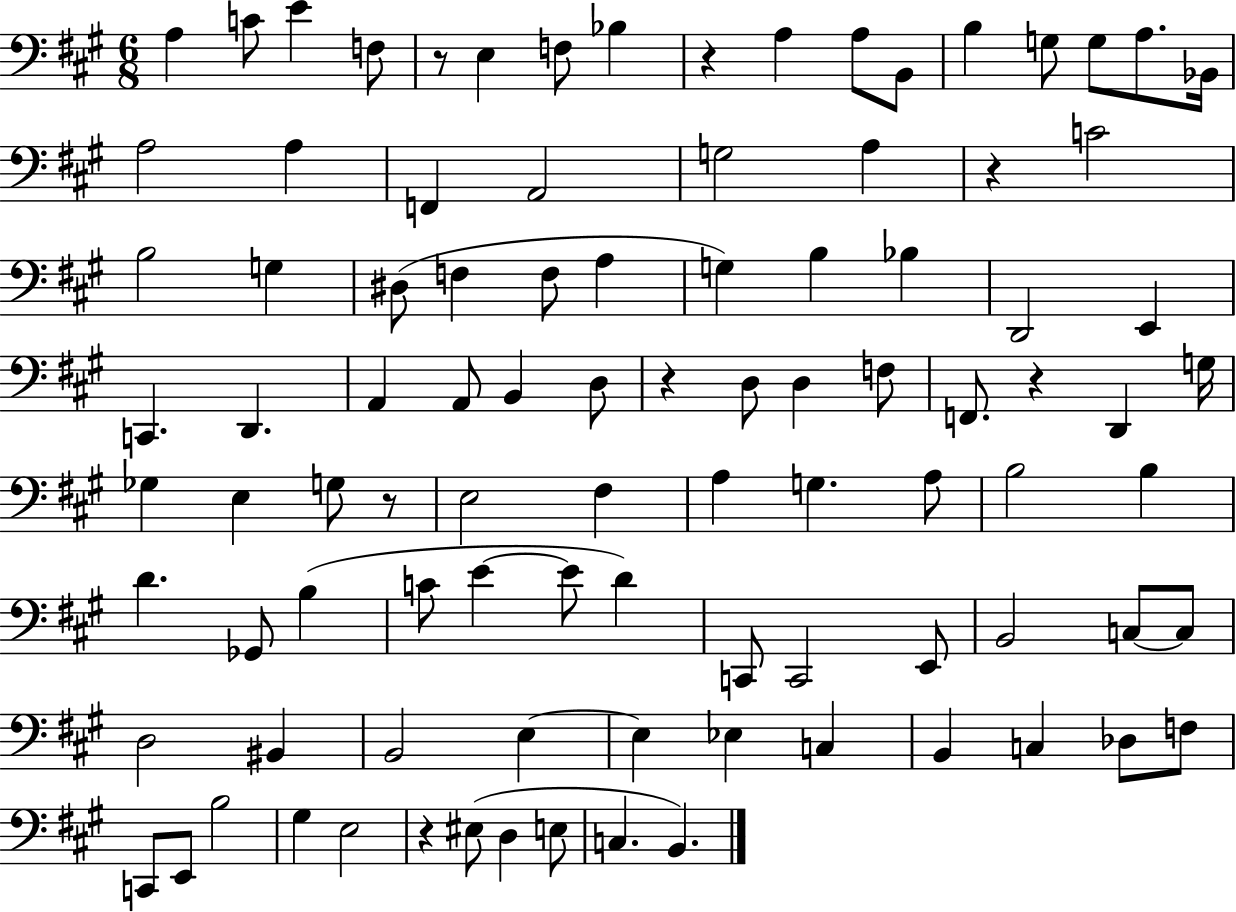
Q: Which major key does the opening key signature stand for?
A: A major